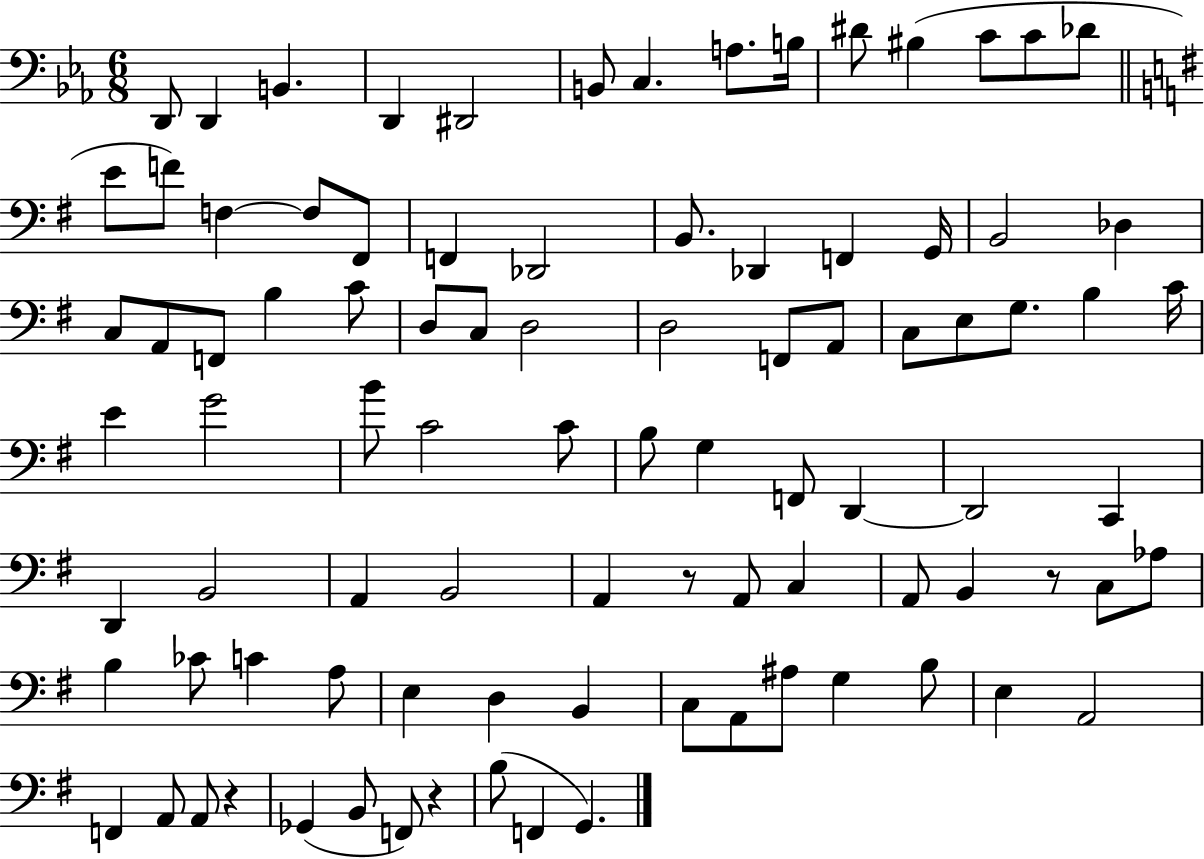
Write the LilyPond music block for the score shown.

{
  \clef bass
  \numericTimeSignature
  \time 6/8
  \key ees \major
  d,8 d,4 b,4. | d,4 dis,2 | b,8 c4. a8. b16 | dis'8 bis4( c'8 c'8 des'8 | \break \bar "||" \break \key g \major e'8 f'8) f4~ f8 fis,8 | f,4 des,2 | b,8. des,4 f,4 g,16 | b,2 des4 | \break c8 a,8 f,8 b4 c'8 | d8 c8 d2 | d2 f,8 a,8 | c8 e8 g8. b4 c'16 | \break e'4 g'2 | b'8 c'2 c'8 | b8 g4 f,8 d,4~ | d,2 c,4 | \break d,4 b,2 | a,4 b,2 | a,4 r8 a,8 c4 | a,8 b,4 r8 c8 aes8 | \break b4 ces'8 c'4 a8 | e4 d4 b,4 | c8 a,8 ais8 g4 b8 | e4 a,2 | \break f,4 a,8 a,8 r4 | ges,4( b,8 f,8) r4 | b8( f,4 g,4.) | \bar "|."
}